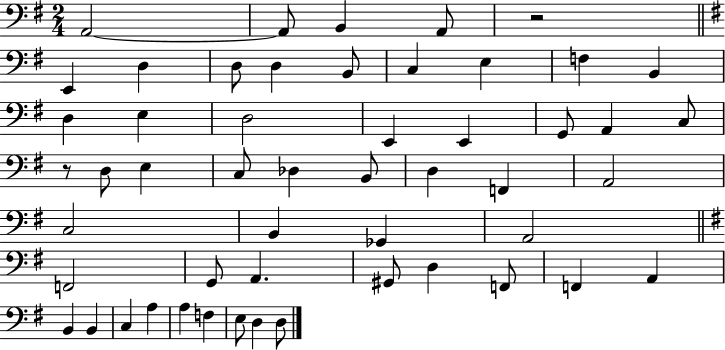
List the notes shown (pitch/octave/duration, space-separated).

A2/h A2/e B2/q A2/e R/h E2/q D3/q D3/e D3/q B2/e C3/q E3/q F3/q B2/q D3/q E3/q D3/h E2/q E2/q G2/e A2/q C3/e R/e D3/e E3/q C3/e Db3/q B2/e D3/q F2/q A2/h C3/h B2/q Gb2/q A2/h F2/h G2/e A2/q. G#2/e D3/q F2/e F2/q A2/q B2/q B2/q C3/q A3/q A3/q F3/q E3/e D3/q D3/e